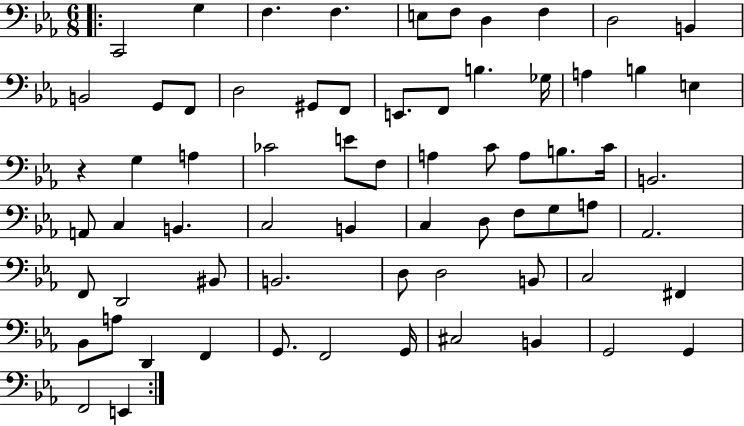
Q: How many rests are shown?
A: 1